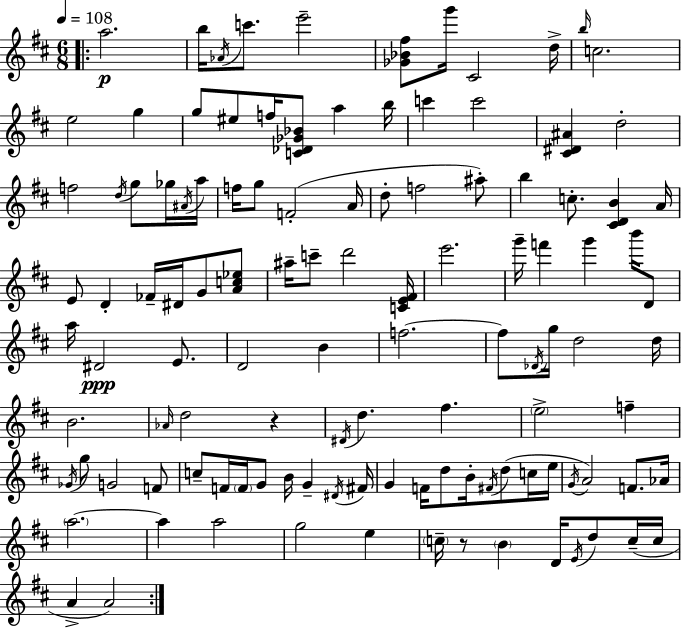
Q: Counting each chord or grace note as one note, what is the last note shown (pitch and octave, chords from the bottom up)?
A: A4